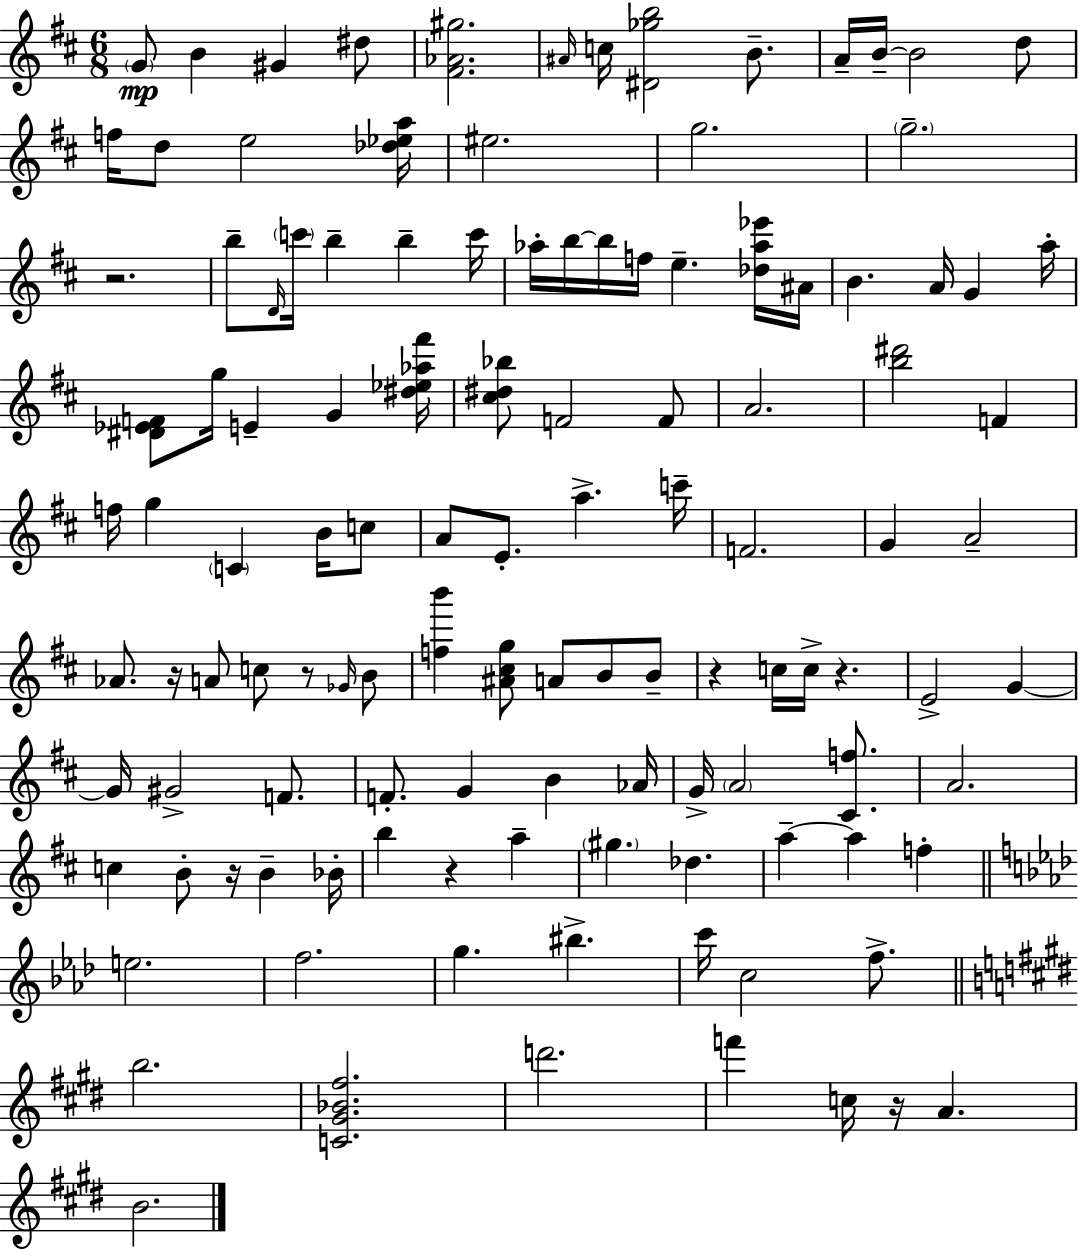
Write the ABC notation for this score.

X:1
T:
M:6/8
L:1/8
K:D
!mp!G B2 ^G2 ^d | [F_A^g]6 | {^A/2} =c/2 [^D_gb]4 !tenuto!B3/2 | !tenuto!A/2 !tenuto!B/2- B4 d |
=f/2 d e4 [_d_ea]/2 | ^e6 | g6 | !tenuto!g6 |
z6 | !tenuto!b {D/2} =c'/2 !tenuto!b2 !tenuto!b2 =c'/2 | ._a/2 b/2- b/2 =f/2 !tenuto!e3 [_d_a_e']/2 ^A/2 | B3 A/2 G2 .a/2 |
[^D_E=F] g/2 !tenuto!=E2 G2 [^d_e_a^f']/2 | [c^d_b] =F4 =F | A6 | [b^d']4 =F2 |
=f/2 g2 =C2 B/2 =c | A .E3/2 !accent!a3 !tenuto!=c'/2 | =F6 | G2 !tenuto!A4 |
_A3/2 z/2 =A =c z {_G/2} B | [=fb']2 [^Acg] =A B !tenuto!B | z2 =c/2 !accent!=c/2 z3 | !accent!E4 G2- |
G/2 !accent!^G4 =F3/2 | .=F3/2 G2 B2 _A/2 | !accent!G/2 A4 [C=f]3/2 | A6 |
=c2 .B z/2 !tenuto!B2 ._B/2 | b2 z2 !tenuto!a2 | ^g3 _d3 | !tenuto!a2- a2 .=f2 ||
K:Fm
=e6 | f6 | g3 !accent!^b3 | c'/2 c4 !accent!f3/2 ||
K:E
b6 | [=CG_Bf]6 | =d'6 | =f'2 =c/2 z/2 A3 |
B6 |]